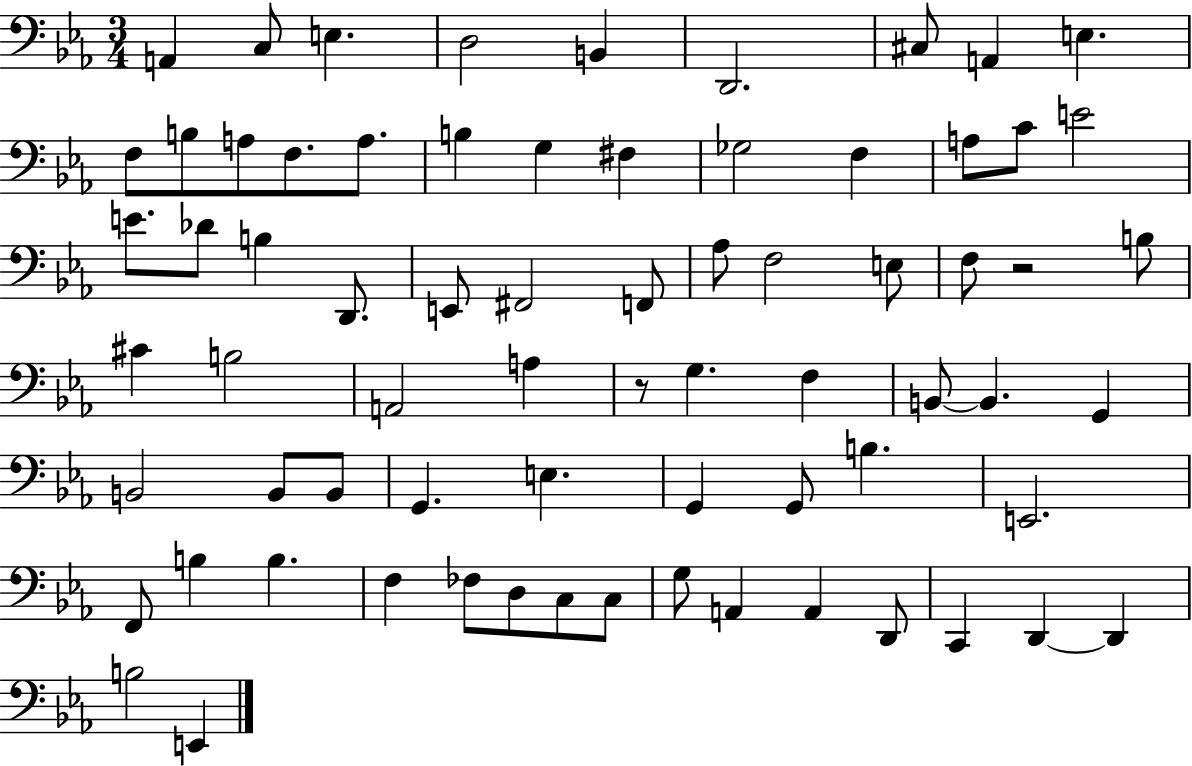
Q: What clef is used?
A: bass